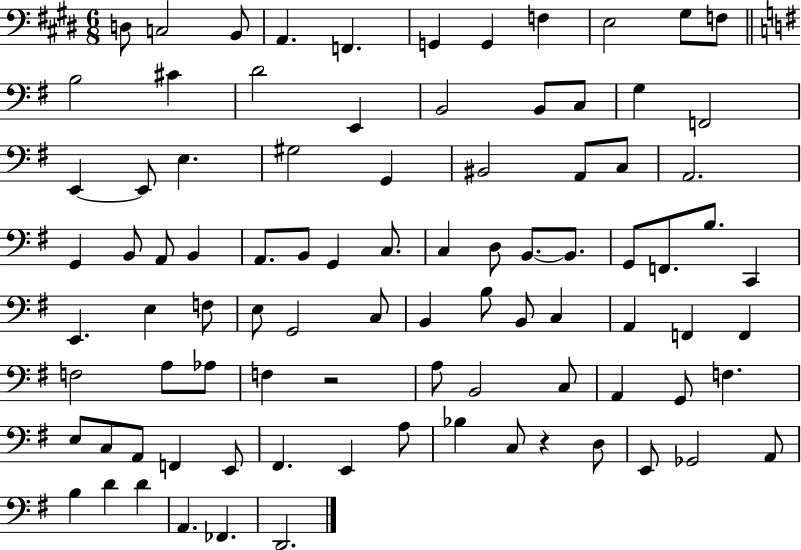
{
  \clef bass
  \numericTimeSignature
  \time 6/8
  \key e \major
  d8 c2 b,8 | a,4. f,4. | g,4 g,4 f4 | e2 gis8 f8 | \break \bar "||" \break \key e \minor b2 cis'4 | d'2 e,4 | b,2 b,8 c8 | g4 f,2 | \break e,4~ e,8 e4. | gis2 g,4 | bis,2 a,8 c8 | a,2. | \break g,4 b,8 a,8 b,4 | a,8. b,8 g,4 c8. | c4 d8 b,8.~ b,8. | g,8 f,8. b8. c,4 | \break e,4. e4 f8 | e8 g,2 c8 | b,4 b8 b,8 c4 | a,4 f,4 f,4 | \break f2 a8 aes8 | f4 r2 | a8 b,2 c8 | a,4 g,8 f4. | \break e8 c8 a,8 f,4 e,8 | fis,4. e,4 a8 | bes4 c8 r4 d8 | e,8 ges,2 a,8 | \break b4 d'4 d'4 | a,4. fes,4. | d,2. | \bar "|."
}